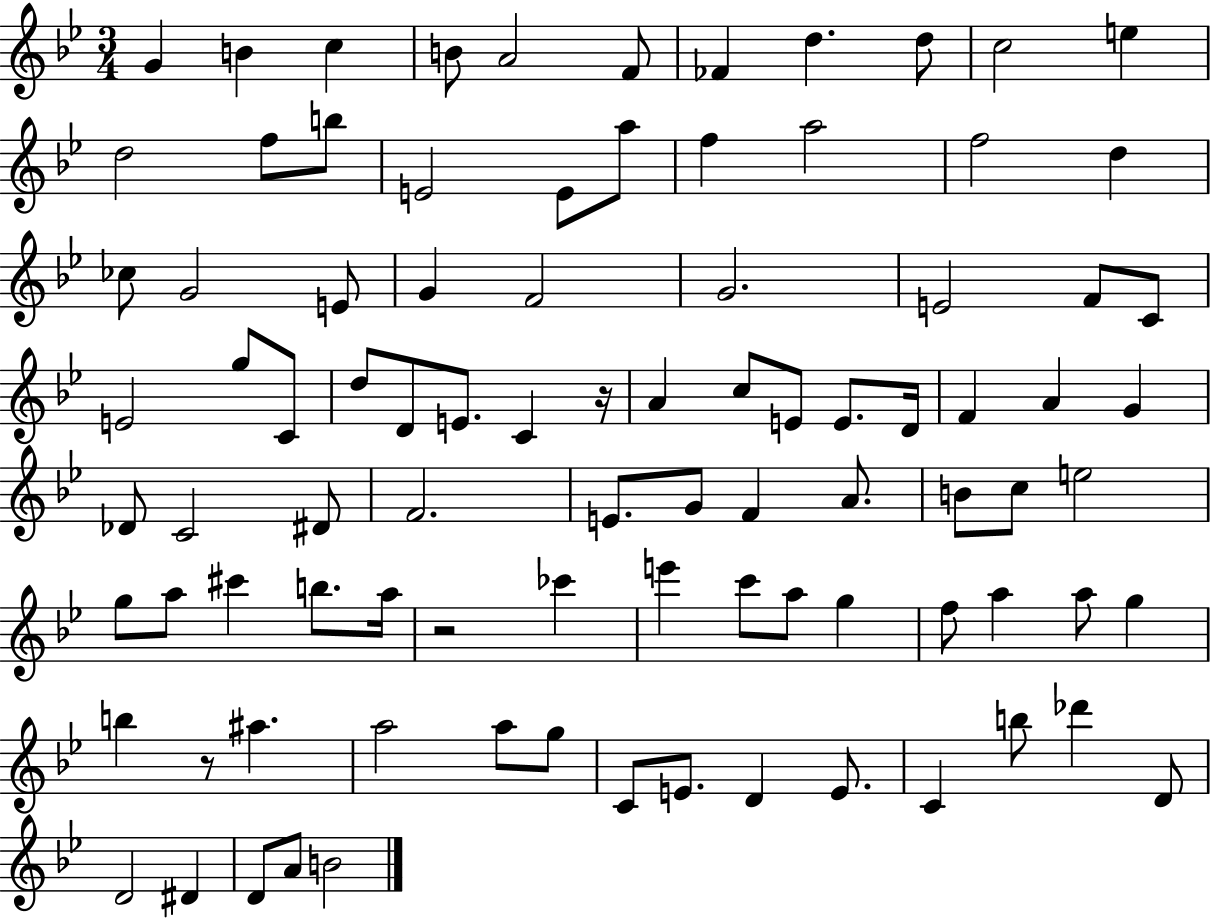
G4/q B4/q C5/q B4/e A4/h F4/e Fb4/q D5/q. D5/e C5/h E5/q D5/h F5/e B5/e E4/h E4/e A5/e F5/q A5/h F5/h D5/q Cb5/e G4/h E4/e G4/q F4/h G4/h. E4/h F4/e C4/e E4/h G5/e C4/e D5/e D4/e E4/e. C4/q R/s A4/q C5/e E4/e E4/e. D4/s F4/q A4/q G4/q Db4/e C4/h D#4/e F4/h. E4/e. G4/e F4/q A4/e. B4/e C5/e E5/h G5/e A5/e C#6/q B5/e. A5/s R/h Cb6/q E6/q C6/e A5/e G5/q F5/e A5/q A5/e G5/q B5/q R/e A#5/q. A5/h A5/e G5/e C4/e E4/e. D4/q E4/e. C4/q B5/e Db6/q D4/e D4/h D#4/q D4/e A4/e B4/h